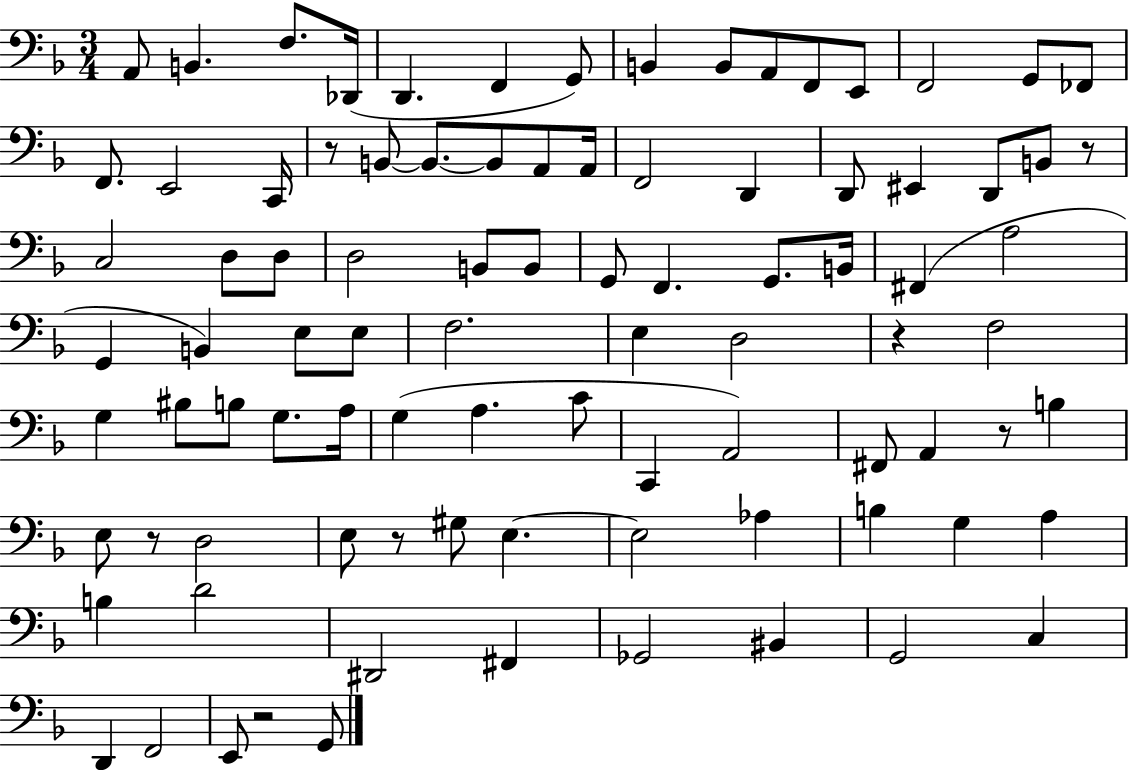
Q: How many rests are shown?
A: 7